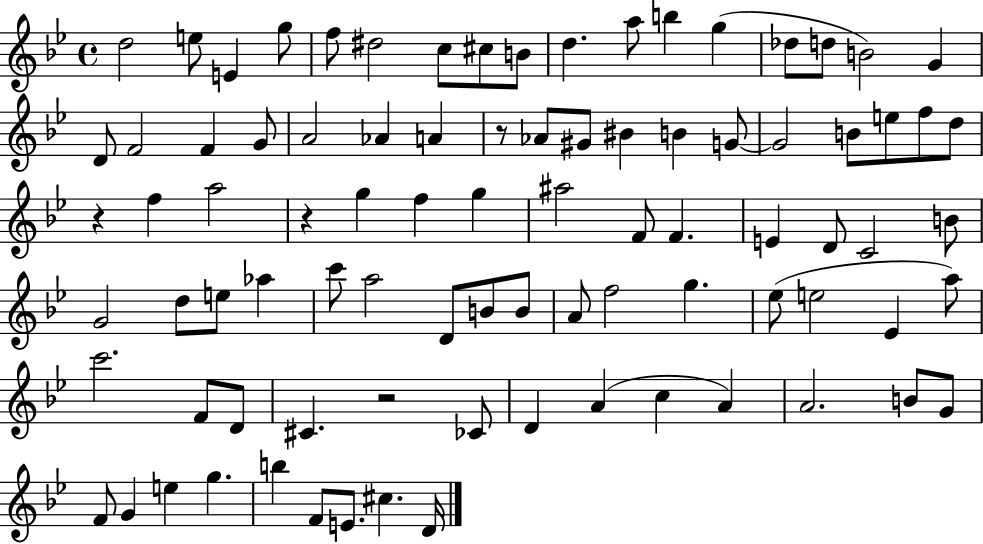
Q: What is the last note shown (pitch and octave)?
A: D4